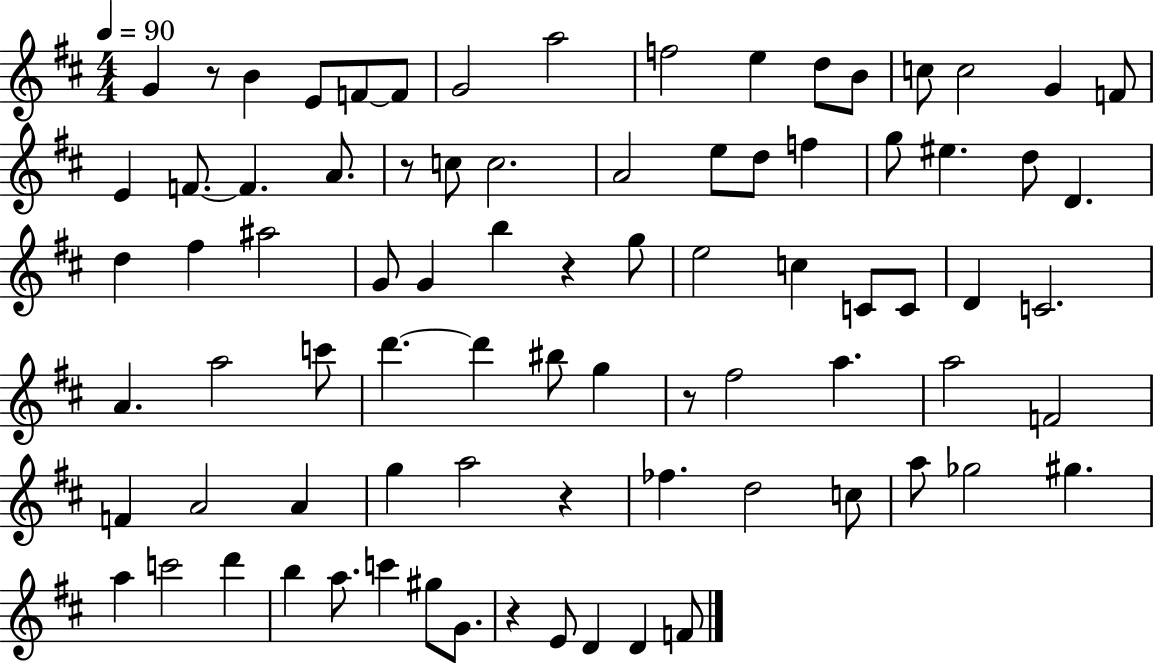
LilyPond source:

{
  \clef treble
  \numericTimeSignature
  \time 4/4
  \key d \major
  \tempo 4 = 90
  g'4 r8 b'4 e'8 f'8~ f'8 | g'2 a''2 | f''2 e''4 d''8 b'8 | c''8 c''2 g'4 f'8 | \break e'4 f'8.~ f'4. a'8. | r8 c''8 c''2. | a'2 e''8 d''8 f''4 | g''8 eis''4. d''8 d'4. | \break d''4 fis''4 ais''2 | g'8 g'4 b''4 r4 g''8 | e''2 c''4 c'8 c'8 | d'4 c'2. | \break a'4. a''2 c'''8 | d'''4.~ d'''4 bis''8 g''4 | r8 fis''2 a''4. | a''2 f'2 | \break f'4 a'2 a'4 | g''4 a''2 r4 | fes''4. d''2 c''8 | a''8 ges''2 gis''4. | \break a''4 c'''2 d'''4 | b''4 a''8. c'''4 gis''8 g'8. | r4 e'8 d'4 d'4 f'8 | \bar "|."
}